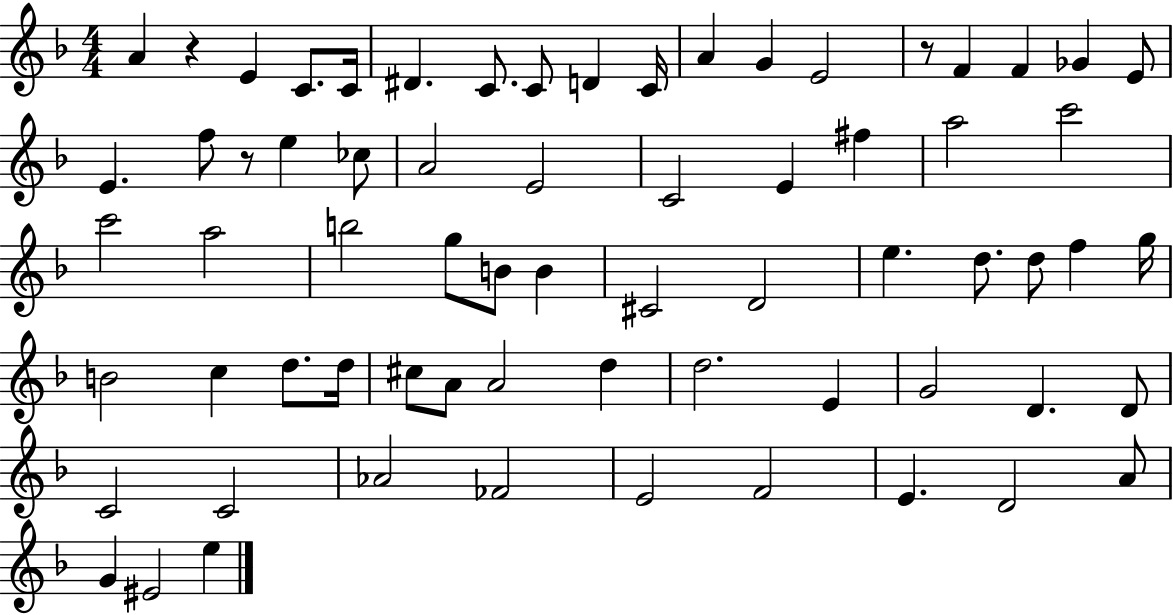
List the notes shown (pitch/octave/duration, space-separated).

A4/q R/q E4/q C4/e. C4/s D#4/q. C4/e. C4/e D4/q C4/s A4/q G4/q E4/h R/e F4/q F4/q Gb4/q E4/e E4/q. F5/e R/e E5/q Cb5/e A4/h E4/h C4/h E4/q F#5/q A5/h C6/h C6/h A5/h B5/h G5/e B4/e B4/q C#4/h D4/h E5/q. D5/e. D5/e F5/q G5/s B4/h C5/q D5/e. D5/s C#5/e A4/e A4/h D5/q D5/h. E4/q G4/h D4/q. D4/e C4/h C4/h Ab4/h Fb4/h E4/h F4/h E4/q. D4/h A4/e G4/q E#4/h E5/q